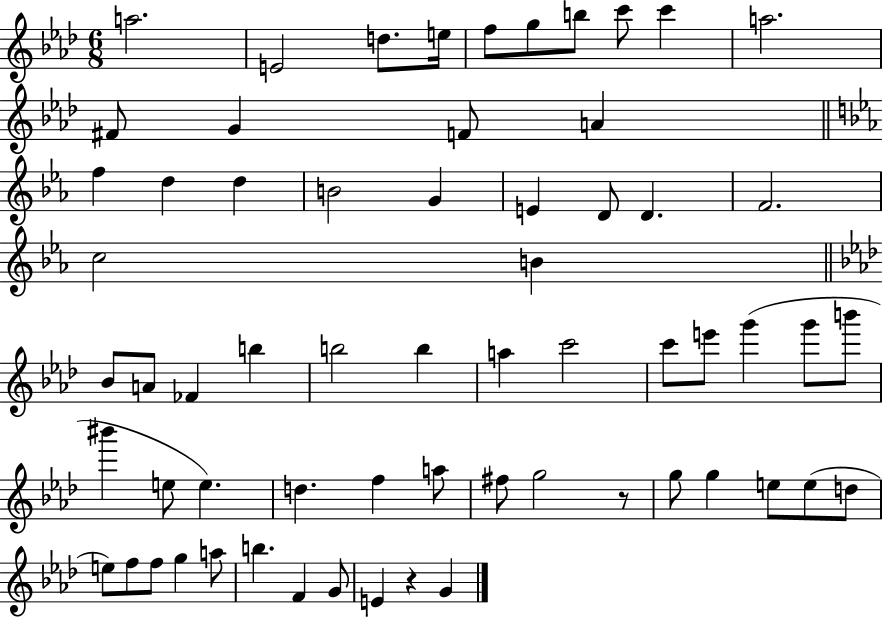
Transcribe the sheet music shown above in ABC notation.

X:1
T:
M:6/8
L:1/8
K:Ab
=a6 | =E4 =d3/2 =e/2 | f g =b c' c'2 | =a6 |
^F G2 =F =A2 ||
K:Eb
f2 d2 d2 | =B4 G2 | =E2 D D3 | F6 |
c4 =B2 ||
K:Ab
B =A _F2 =b2 | =b4 =b2 | =a2 c'4 | c' =e' (g'2 g' =b' |
^b'2 =e =e3) | =d3 f2 =a | ^f g4 z | g g2 =e (=e =d |
=e) f f g2 =a | =b3 F2 G | =E2 z2 G2 |]